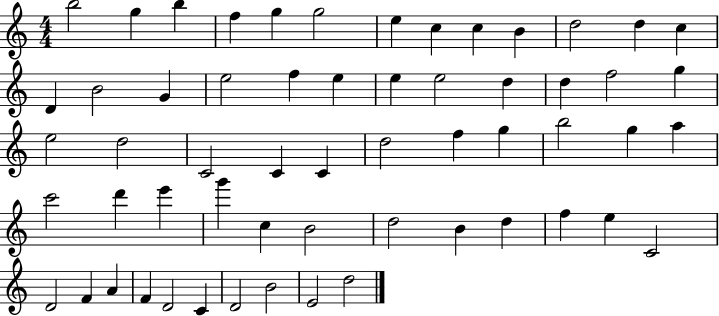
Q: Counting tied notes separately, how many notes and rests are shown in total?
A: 58